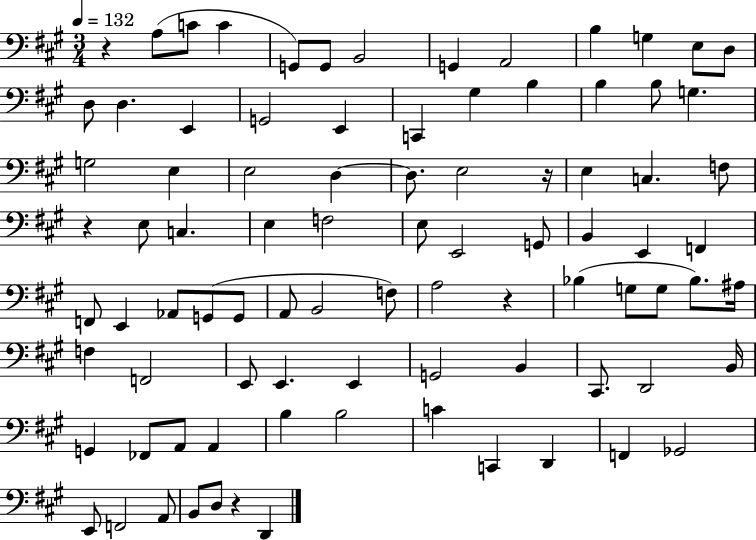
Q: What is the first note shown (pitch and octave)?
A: A3